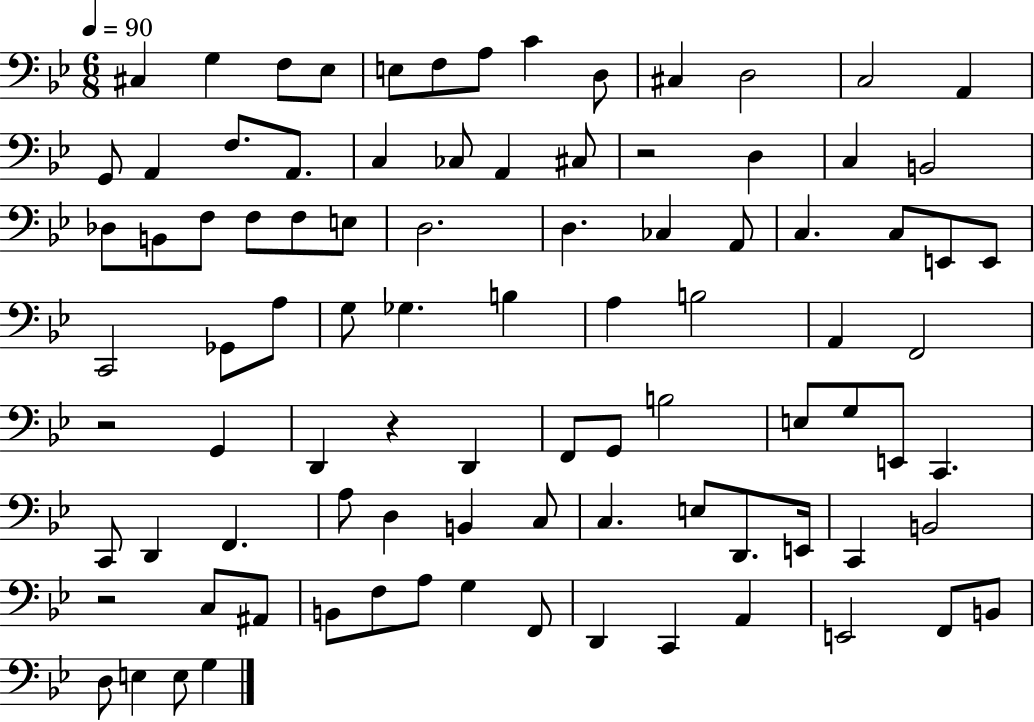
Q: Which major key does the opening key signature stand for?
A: Bb major